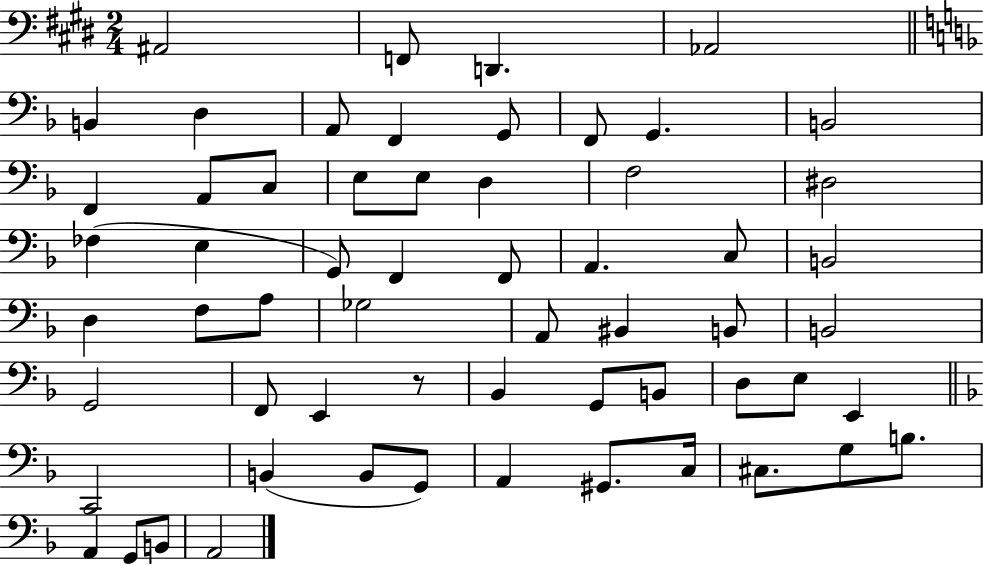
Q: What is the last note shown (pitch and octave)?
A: A2